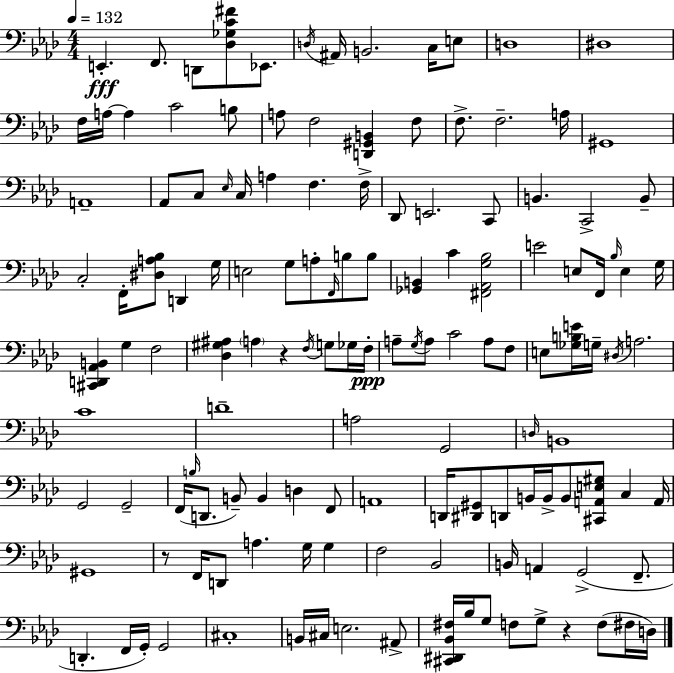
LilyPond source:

{
  \clef bass
  \numericTimeSignature
  \time 4/4
  \key f \minor
  \tempo 4 = 132
  e,4.-.\fff f,8. d,8 <des ges c' fis'>8 ees,8. | \acciaccatura { d16 } ais,16 b,2. c16 e8 | d1 | dis1 | \break f16 a16~ a4 c'2 b8 | a8 f2 <d, gis, b,>4 f8 | f8.-> f2.-- a16 | gis,1 | \break a,1-- | aes,8 c8 \grace { ees16 } c16 a4 f4. f16-> | des,8 e,2. c,8 | b,4. c,2-> b,8-- | \break c2-. f,16-. <dis a bes>8 d,4 g16 | e2 g8 a8-. \grace { f,16 } b8 b8 | <ges, b,>4 c'4 <fis, aes, g bes>2 | e'2 e8 f,16 \grace { bes16 } e4 g16 | \break <cis, d, aes, b,>4 g4 f2 | <des gis ais>4 \parenthesize a4 r4 \acciaccatura { f16 } g8 ges16 f16-.\ppp | a8-- \acciaccatura { g16 } a8 c'2 a8 f8 | e8 <ges b e'>16 g16-- \acciaccatura { dis16 } a2. | \break c'1 | d'1-- | a2 g,2 | \grace { d16 } b,1 | \break g,2 g,2-- | f,16( \grace { b16 } d,8. b,8--) b,4 d4 f,8 | a,1 | d,16 <dis, gis,>8 d,8 b,16 b,16-> b,8 <cis, a, e gis>8 c4 a,16 | \break gis,1 | r8 f,16 d,8 a4. g16 g4 | f2 bes,2 | b,16 a,4 g,2->( f,8.-- | \break d,4.-. f,16 g,16-.) g,2 | cis1-. | b,16 cis16 e2. ais,8-> | <cis, dis, bes, fis>16 bes16 g8 f8 g8-> r4 f8( fis16 d16) | \break \bar "|."
}